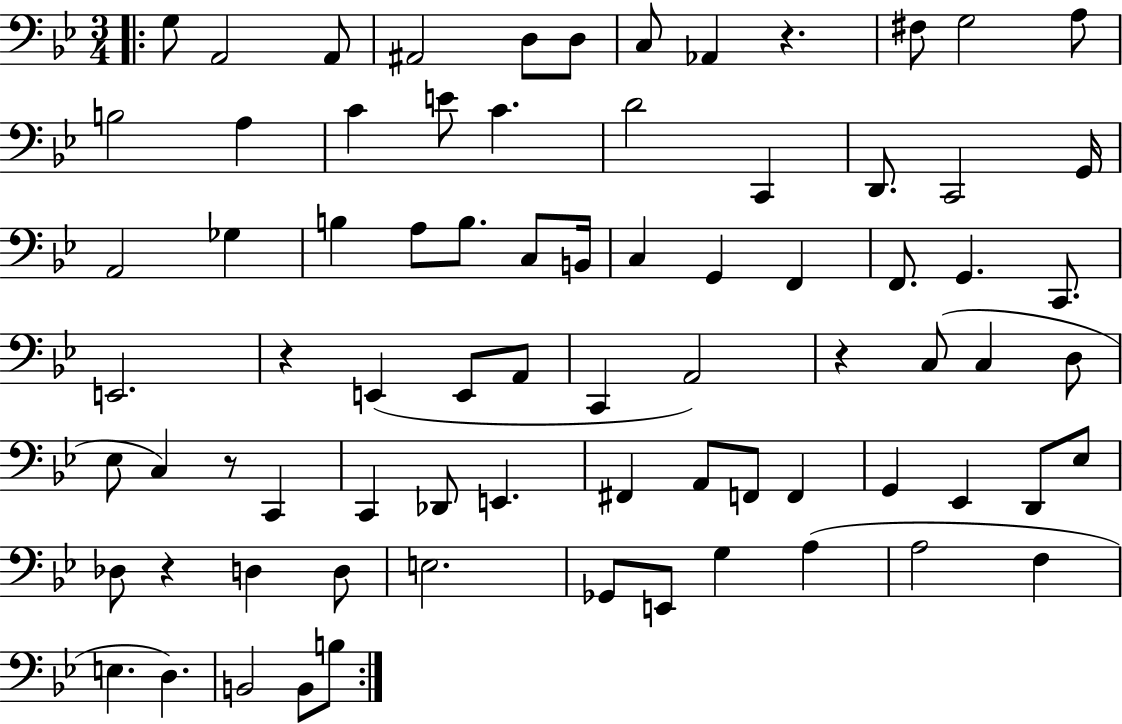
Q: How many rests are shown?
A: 5